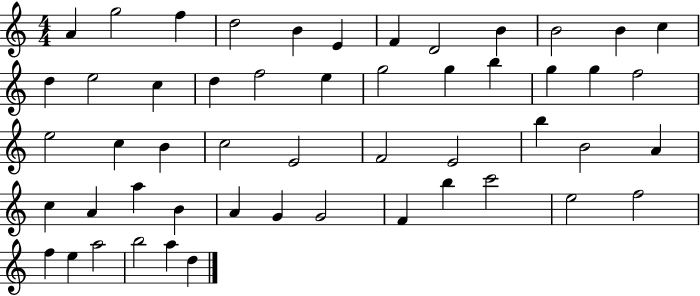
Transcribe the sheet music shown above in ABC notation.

X:1
T:
M:4/4
L:1/8
K:C
A2 g4 f2 | d4 B2 E2 | F2 D4 B2 | B4 B2 c2 |
d2 e4 c2 | d2 f4 e2 | g4 g2 b2 | g2 g2 f4 |
e4 c2 B2 | c4 E4 | F4 E4 | b2 B4 A2 |
c2 A2 a2 B2 | A2 G2 G4 | F2 b2 c'4 | e4 f4 |
f2 e2 a4 | b4 a2 d2 |]